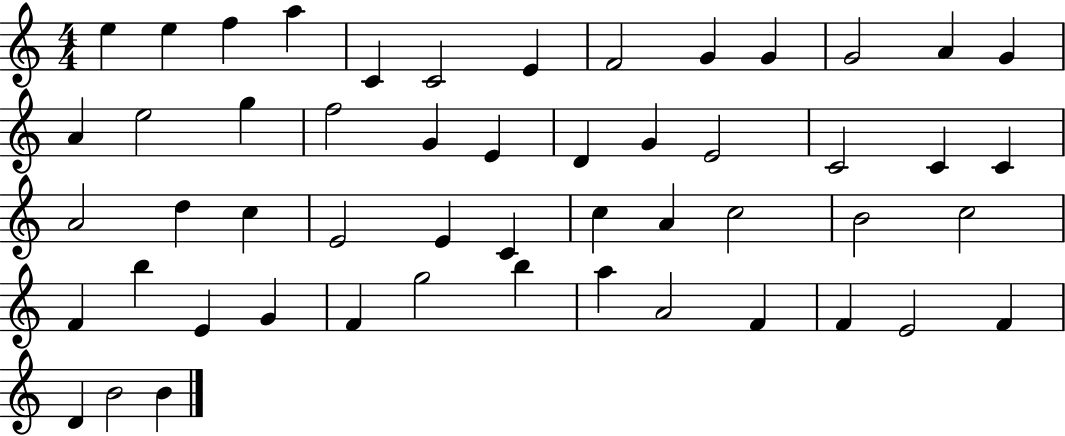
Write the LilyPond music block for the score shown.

{
  \clef treble
  \numericTimeSignature
  \time 4/4
  \key c \major
  e''4 e''4 f''4 a''4 | c'4 c'2 e'4 | f'2 g'4 g'4 | g'2 a'4 g'4 | \break a'4 e''2 g''4 | f''2 g'4 e'4 | d'4 g'4 e'2 | c'2 c'4 c'4 | \break a'2 d''4 c''4 | e'2 e'4 c'4 | c''4 a'4 c''2 | b'2 c''2 | \break f'4 b''4 e'4 g'4 | f'4 g''2 b''4 | a''4 a'2 f'4 | f'4 e'2 f'4 | \break d'4 b'2 b'4 | \bar "|."
}